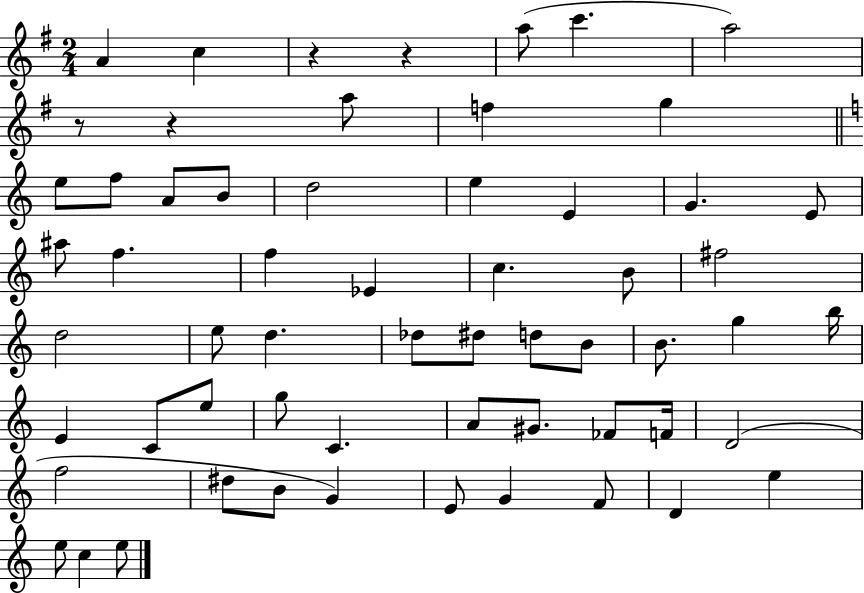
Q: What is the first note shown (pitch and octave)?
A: A4